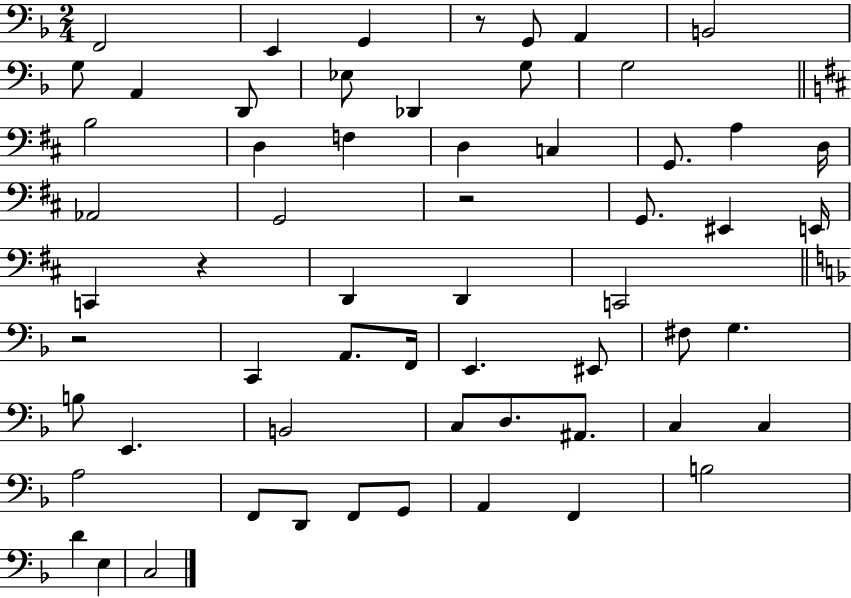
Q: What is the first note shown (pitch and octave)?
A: F2